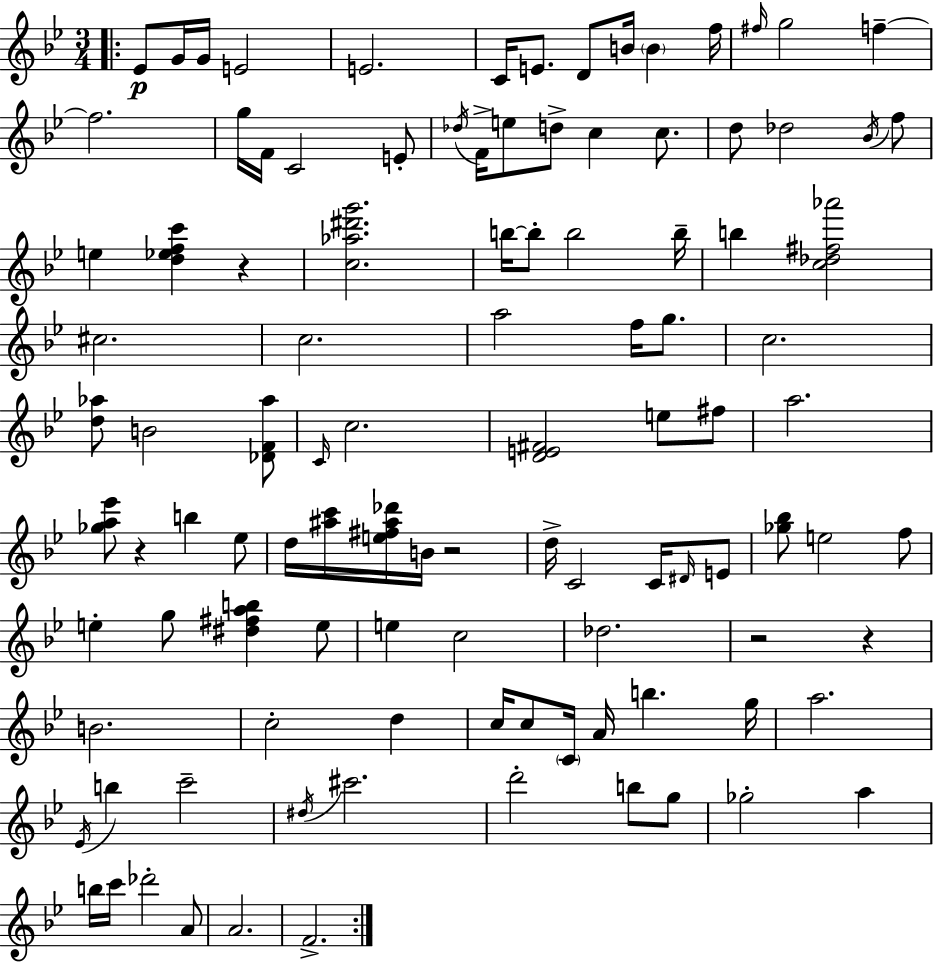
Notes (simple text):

Eb4/e G4/s G4/s E4/h E4/h. C4/s E4/e. D4/e B4/s B4/q F5/s {F#5/s} G5/h F5/q F5/h. G5/s F4/s C4/h E4/e {Db5/s} F4/s E5/e D5/e C5/q C5/e. D5/e Db5/h {Bb4/s} F5/e E5/q [D5,Eb5,F5,C6]/q R/q [C5,Ab5,D#6,G6]/h. B5/s B5/e B5/h B5/s B5/q [C5,Db5,F#5,Ab6]/h C#5/h. C5/h. A5/h F5/s G5/e. C5/h. [D5,Ab5]/e B4/h [Db4,F4,Ab5]/e {C4/s} C5/h. [D4,E4,F#4]/h E5/e F#5/e A5/h. [Gb5,A5,Eb6]/e R/q B5/q Eb5/e D5/s [A#5,C6]/s [E5,F#5,A#5,Db6]/s B4/s R/h D5/s C4/h C4/s {D#4/s} E4/e [Gb5,Bb5]/e E5/h F5/e E5/q G5/e [D#5,F#5,A5,B5]/q E5/e E5/q C5/h Db5/h. R/h R/q B4/h. C5/h D5/q C5/s C5/e C4/s A4/s B5/q. G5/s A5/h. {Eb4/s} B5/q C6/h {D#5/s} C#6/h. D6/h B5/e G5/e Gb5/h A5/q B5/s C6/s Db6/h A4/e A4/h. F4/h.